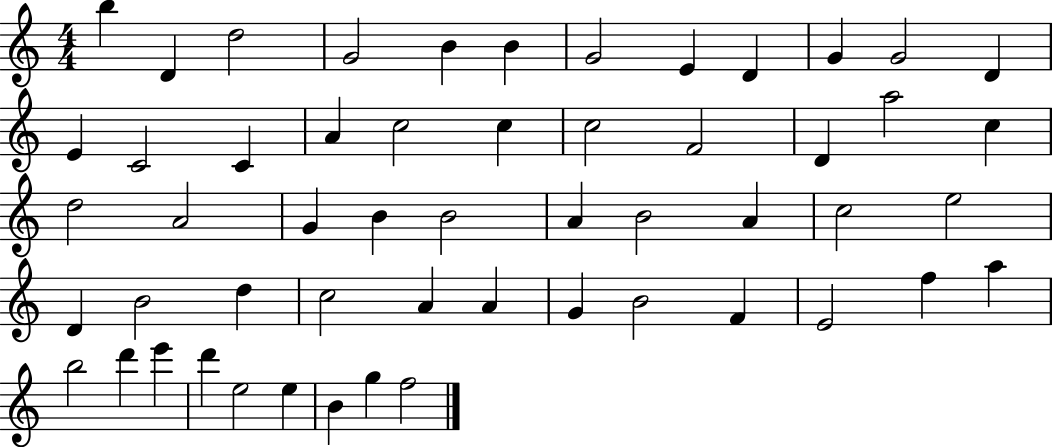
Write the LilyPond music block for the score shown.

{
  \clef treble
  \numericTimeSignature
  \time 4/4
  \key c \major
  b''4 d'4 d''2 | g'2 b'4 b'4 | g'2 e'4 d'4 | g'4 g'2 d'4 | \break e'4 c'2 c'4 | a'4 c''2 c''4 | c''2 f'2 | d'4 a''2 c''4 | \break d''2 a'2 | g'4 b'4 b'2 | a'4 b'2 a'4 | c''2 e''2 | \break d'4 b'2 d''4 | c''2 a'4 a'4 | g'4 b'2 f'4 | e'2 f''4 a''4 | \break b''2 d'''4 e'''4 | d'''4 e''2 e''4 | b'4 g''4 f''2 | \bar "|."
}